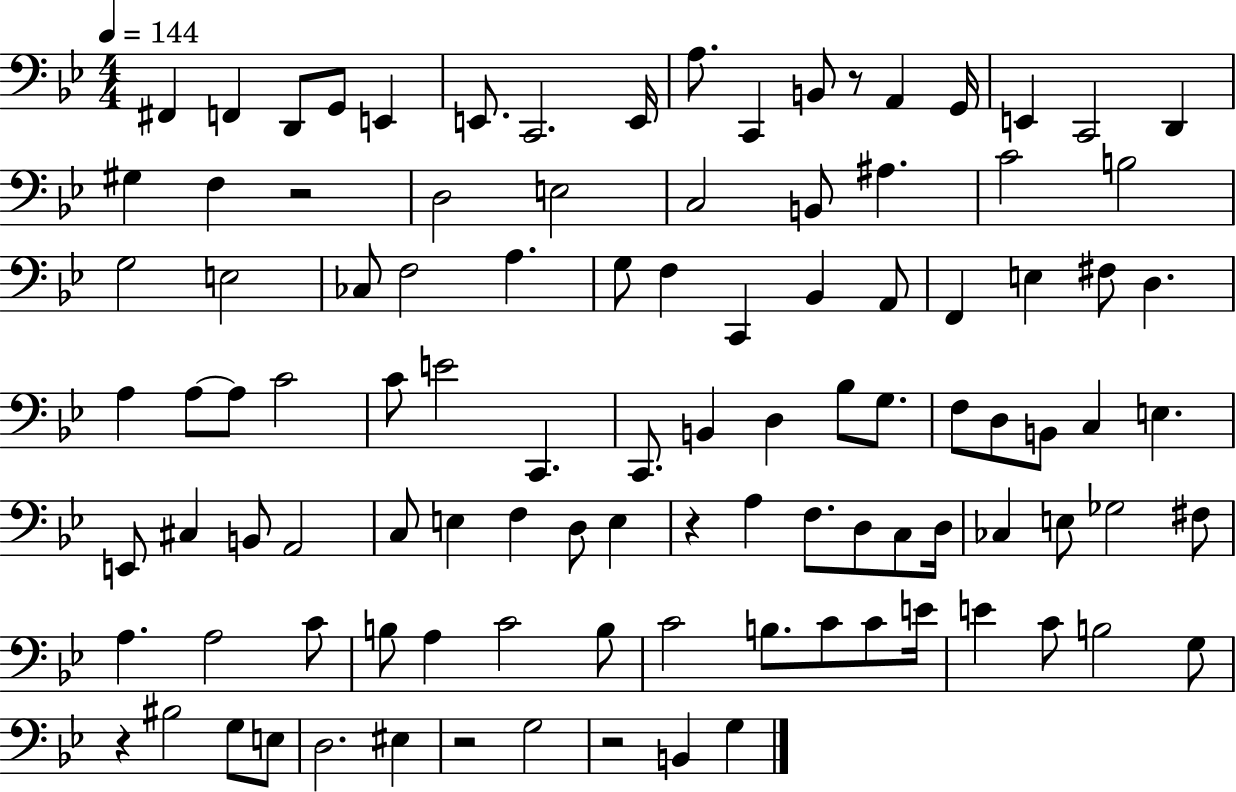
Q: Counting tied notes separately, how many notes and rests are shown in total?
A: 104